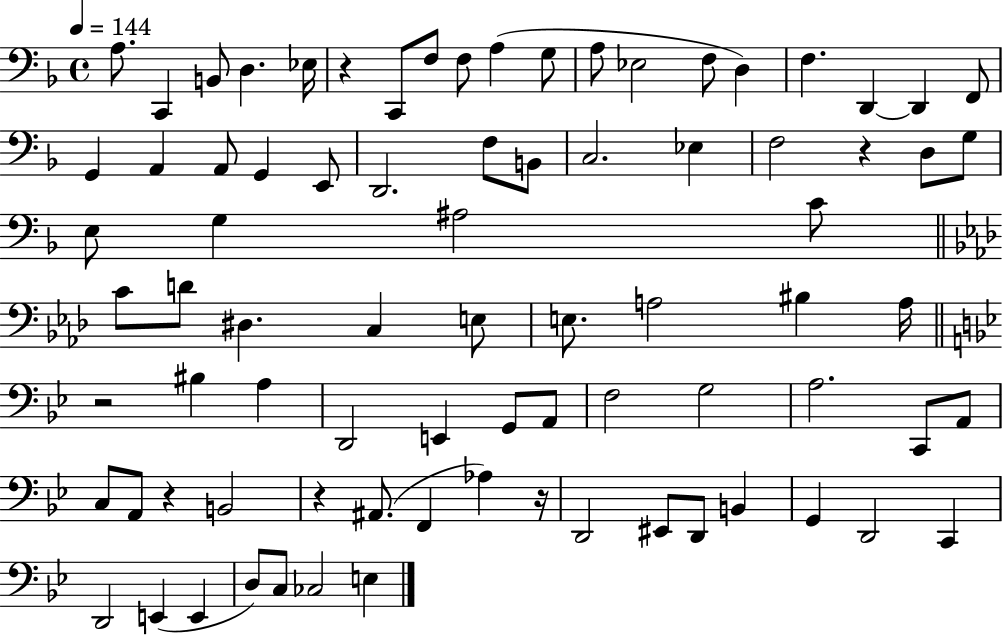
{
  \clef bass
  \time 4/4
  \defaultTimeSignature
  \key f \major
  \tempo 4 = 144
  a8. c,4 b,8 d4. ees16 | r4 c,8 f8 f8 a4( g8 | a8 ees2 f8 d4) | f4. d,4~ d,4 f,8 | \break g,4 a,4 a,8 g,4 e,8 | d,2. f8 b,8 | c2. ees4 | f2 r4 d8 g8 | \break e8 g4 ais2 c'8 | \bar "||" \break \key aes \major c'8 d'8 dis4. c4 e8 | e8. a2 bis4 a16 | \bar "||" \break \key g \minor r2 bis4 a4 | d,2 e,4 g,8 a,8 | f2 g2 | a2. c,8 a,8 | \break c8 a,8 r4 b,2 | r4 ais,8.( f,4 aes4) r16 | d,2 eis,8 d,8 b,4 | g,4 d,2 c,4 | \break d,2 e,4( e,4 | d8) c8 ces2 e4 | \bar "|."
}